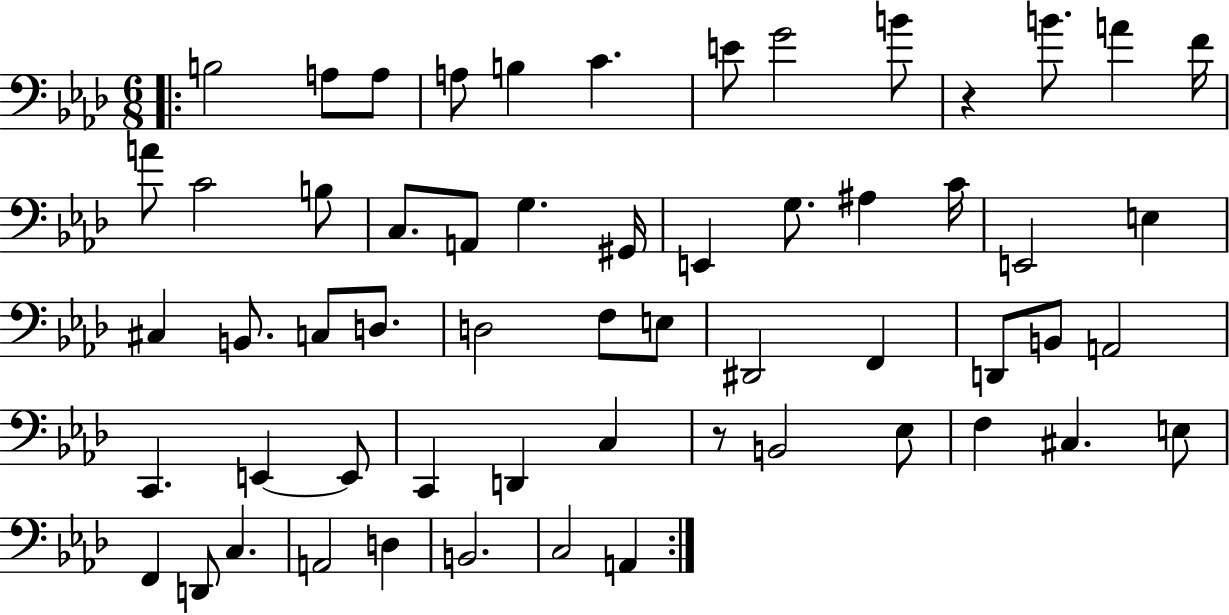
X:1
T:
M:6/8
L:1/8
K:Ab clef=bass
|: =B,4 =A, =A, | =A, =B,2 C3 | =E G4 =B | z2 =B3/2 =A2 F/2 |
=A C4 =B, | C,3/2 =A,, G,3 ^G,,/2 | =E,,2 G,3/2 ^A,2 C/2 | =E,,4 =E,2 |
^C,2 =B,,3/2 =C, =D,3/2 | =D,4 F, =E, | ^D,,4 F,,2 | =D,, =B,, =A,,4 |
C,,3 =E,,2- =E,, | C,,2 =D,,2 C,2 | z =B,,4 E, | F,2 ^C,3 =E, |
F,,2 =D,, C,3 | =A,,4 =D,2 | =B,,6 | C,4 =A,,2 :|